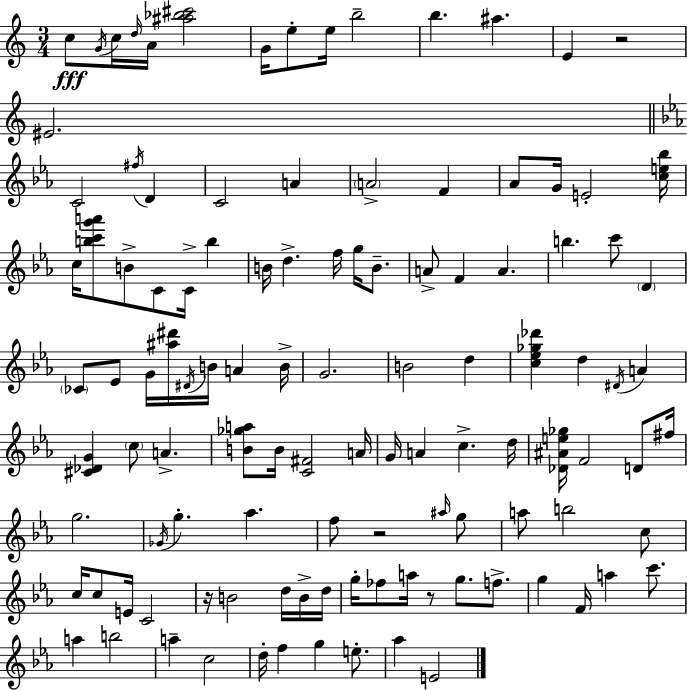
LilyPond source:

{
  \clef treble
  \numericTimeSignature
  \time 3/4
  \key a \minor
  c''8\fff \acciaccatura { g'16 } c''16 \grace { d''16 } a'16 <ais'' bes'' cis'''>2 | g'16 e''8-. e''16 b''2-- | b''4. ais''4. | e'4 r2 | \break eis'2. | \bar "||" \break \key ees \major c'2 \acciaccatura { fis''16 } d'4 | c'2 a'4 | \parenthesize a'2-> f'4 | aes'8 g'16 e'2-. <c'' e'' bes''>16 | \break c''16 <b'' c''' g''' a'''>8 b'8-> c'8 c'16-> b''4 | b'16 d''4.-> f''16 g''16 b'8.-- | a'8-> f'4 a'4. | b''4. c'''8 \parenthesize d'4 | \break \parenthesize ces'8 ees'8 g'16 <ais'' dis'''>16 \acciaccatura { dis'16 } b'16 a'4 b'16-> | g'2. | b'2 d''4 | <c'' ees'' ges'' des'''>4 d''4 \acciaccatura { dis'16 } a'4 | \break <cis' des' g'>4 \parenthesize c''8 a'4.-> | <b' ges'' a''>8 b'16 <c' fis'>2 a'16 | g'16 a'4 c''4.-> d''16 | <des' ais' e'' ges''>16 f'2 d'8 fis''16 | \break g''2. | \acciaccatura { ges'16 } g''4.-. aes''4. | f''8 r2 \grace { ais''16 } g''8 | a''8 b''2 c''8 | \break c''16 c''8 e'16 c'2 | r16 b'2 d''16 b'16-> d''16 | g''16-. fes''8 a''16 r8 g''8. f''8.-> | g''4 f'16 a''4 c'''8. | \break a''4 b''2 | a''4-- c''2 | d''16-. f''4 g''4 e''8.-. | aes''4 e'2 | \break \bar "|."
}